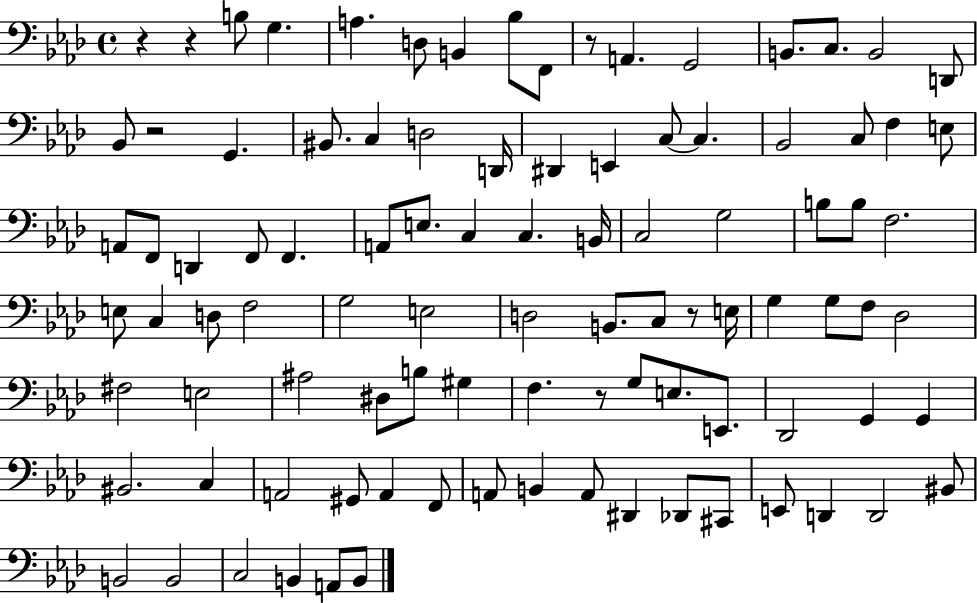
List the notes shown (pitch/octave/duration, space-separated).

R/q R/q B3/e G3/q. A3/q. D3/e B2/q Bb3/e F2/e R/e A2/q. G2/h B2/e. C3/e. B2/h D2/e Bb2/e R/h G2/q. B#2/e. C3/q D3/h D2/s D#2/q E2/q C3/e C3/q. Bb2/h C3/e F3/q E3/e A2/e F2/e D2/q F2/e F2/q. A2/e E3/e. C3/q C3/q. B2/s C3/h G3/h B3/e B3/e F3/h. E3/e C3/q D3/e F3/h G3/h E3/h D3/h B2/e. C3/e R/e E3/s G3/q G3/e F3/e Db3/h F#3/h E3/h A#3/h D#3/e B3/e G#3/q F3/q. R/e G3/e E3/e. E2/e. Db2/h G2/q G2/q B#2/h. C3/q A2/h G#2/e A2/q F2/e A2/e B2/q A2/e D#2/q Db2/e C#2/e E2/e D2/q D2/h B#2/e B2/h B2/h C3/h B2/q A2/e B2/e